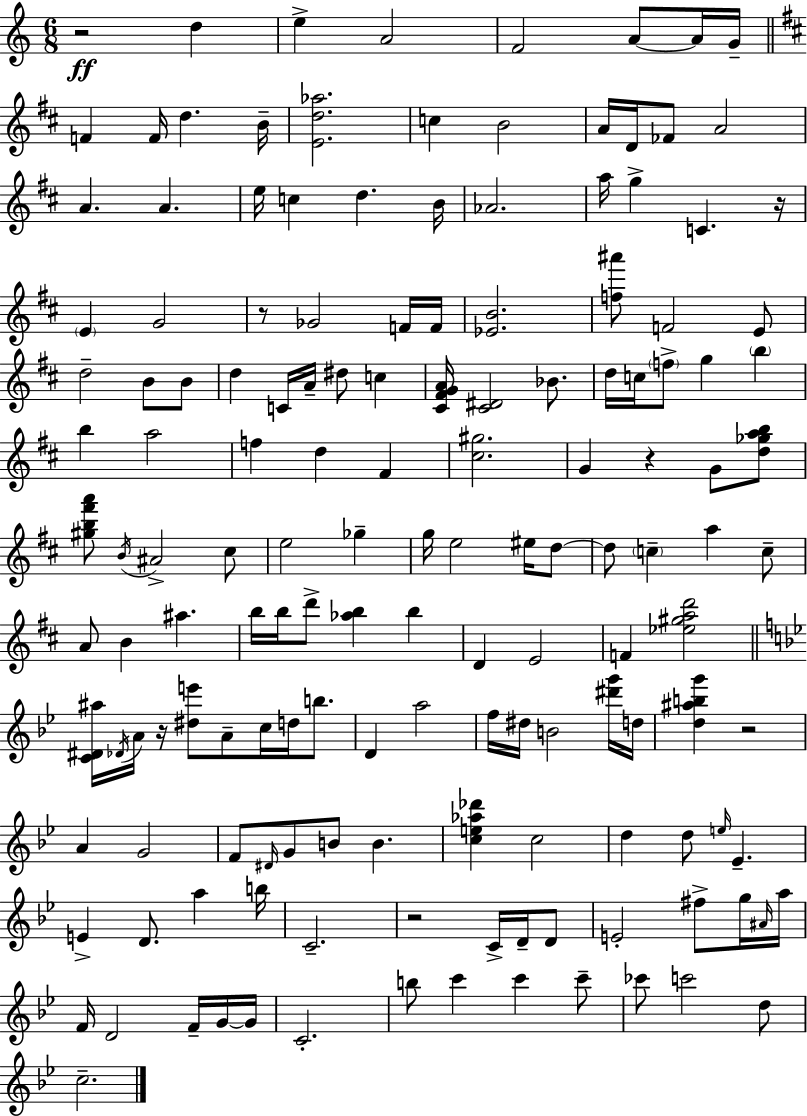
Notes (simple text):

R/h D5/q E5/q A4/h F4/h A4/e A4/s G4/s F4/q F4/s D5/q. B4/s [E4,D5,Ab5]/h. C5/q B4/h A4/s D4/s Fb4/e A4/h A4/q. A4/q. E5/s C5/q D5/q. B4/s Ab4/h. A5/s G5/q C4/q. R/s E4/q G4/h R/e Gb4/h F4/s F4/s [Eb4,B4]/h. [F5,A#6]/e F4/h E4/e D5/h B4/e B4/e D5/q C4/s A4/s D#5/e C5/q [C#4,F#4,G4,A4]/s [C#4,D#4]/h Bb4/e. D5/s C5/s F5/e G5/q B5/q B5/q A5/h F5/q D5/q F#4/q [C#5,G#5]/h. G4/q R/q G4/e [D5,Gb5,A5,B5]/e [G#5,B5,F#6,A6]/e {B4/s} A#4/h C#5/e E5/h Gb5/q G5/s E5/h E#5/s D5/e D5/e C5/q A5/q C5/e A4/e B4/q A#5/q. B5/s B5/s D6/e [Ab5,B5]/q B5/q D4/q E4/h F4/q [Eb5,G#5,A5,D6]/h [C4,D#4,A#5]/s {Db4/s} A4/s R/s [D#5,E6]/e A4/e C5/s D5/s B5/e. D4/q A5/h F5/s D#5/s B4/h [D#6,G6]/s D5/s [D5,A#5,B5,G6]/q R/h A4/q G4/h F4/e {D#4/s} G4/e B4/e B4/q. [C5,E5,Ab5,Db6]/q C5/h D5/q D5/e {E5/s} Eb4/q. E4/q D4/e. A5/q B5/s C4/h. R/h C4/s D4/s D4/e E4/h F#5/e G5/s {A#4/s} A5/s F4/s D4/h F4/s G4/s G4/s C4/h. B5/e C6/q C6/q C6/e Cb6/e C6/h D5/e C5/h.